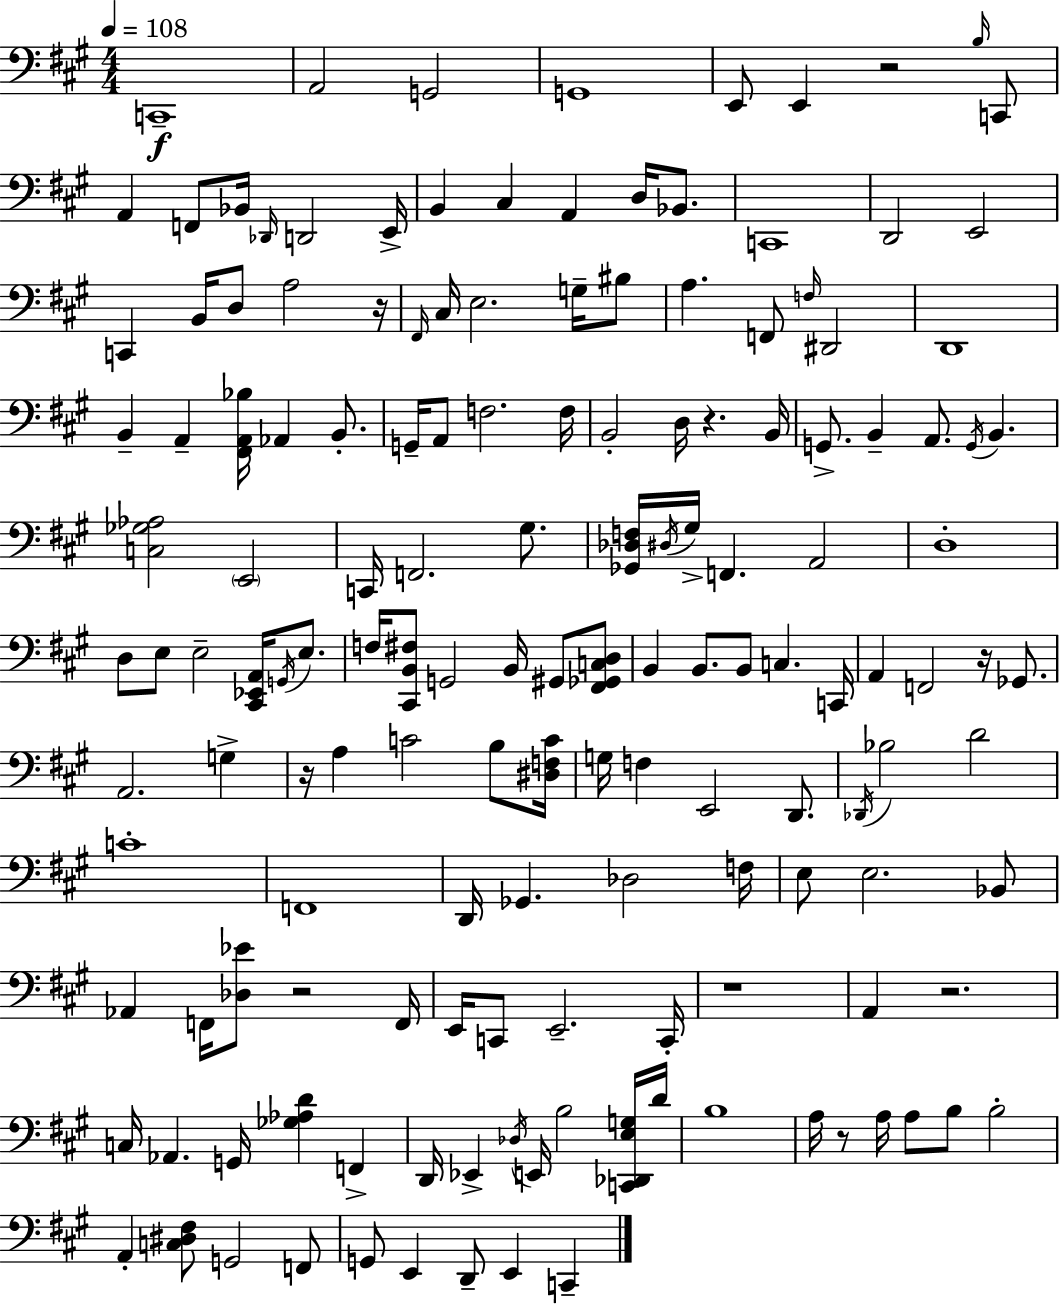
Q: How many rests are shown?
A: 9